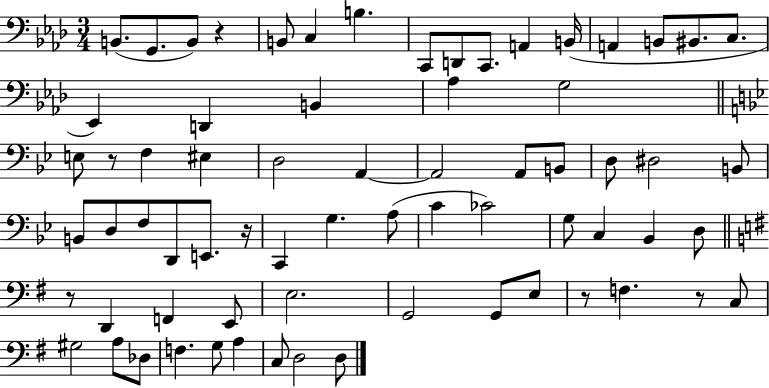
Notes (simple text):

B2/e. G2/e. B2/e R/q B2/e C3/q B3/q. C2/e D2/e C2/e. A2/q B2/s A2/q B2/e B#2/e. C3/e. Eb2/q D2/q B2/q Ab3/q G3/h E3/e R/e F3/q E#3/q D3/h A2/q A2/h A2/e B2/e D3/e D#3/h B2/e B2/e D3/e F3/e D2/e E2/e. R/s C2/q G3/q. A3/e C4/q Cb4/h G3/e C3/q Bb2/q D3/e R/e D2/q F2/q E2/e E3/h. G2/h G2/e E3/e R/e F3/q. R/e C3/e G#3/h A3/e Db3/e F3/q. G3/e A3/q C3/e D3/h D3/e